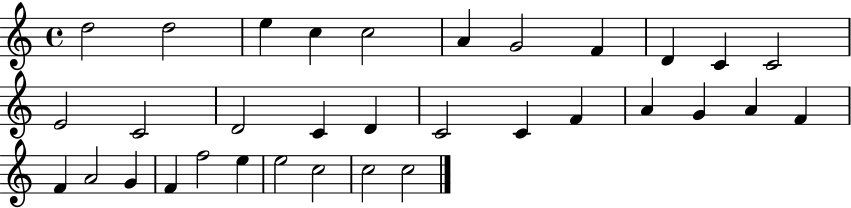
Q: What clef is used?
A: treble